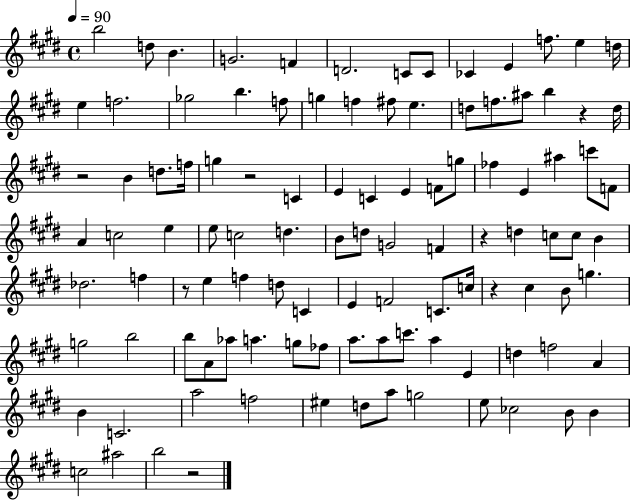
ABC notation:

X:1
T:
M:C
L:1/8
Q:1/4=90
K:E
b4 =d B3 | =G6 =F2 | =D6 =C =C | _C2 E2 =f3/2 e2 =d/2 |
e2 =f6 | _g4 b3 =f | =g2 =f2 ^f e3 | =d =f3/2 ^a b2 z2 =d/2 |
z4 B2 =d3/2 =f/2 | =g2 z4 =C2 | E2 =C2 E2 =F =g | _f2 E2 ^a2 =c' =F |
A2 =c4 e2 | e =c4 =d3 | B =d =G4 =F2 | z2 =d2 =c =c B2 |
_d6 =f2 | z e2 =f2 =d =C2 | E2 =F4 =C3/2 =c/2 | z2 c2 B =g3 |
=g4 b4 | b A _a =a3 =g _f | a3/2 a =c'3/2 a2 E2 | =d2 =f4 A2 |
B2 =C6 | a4 =f4 | ^e2 =d a =g4 | e _c4 B B2 |
=c4 ^a4 | b4 z4 |]